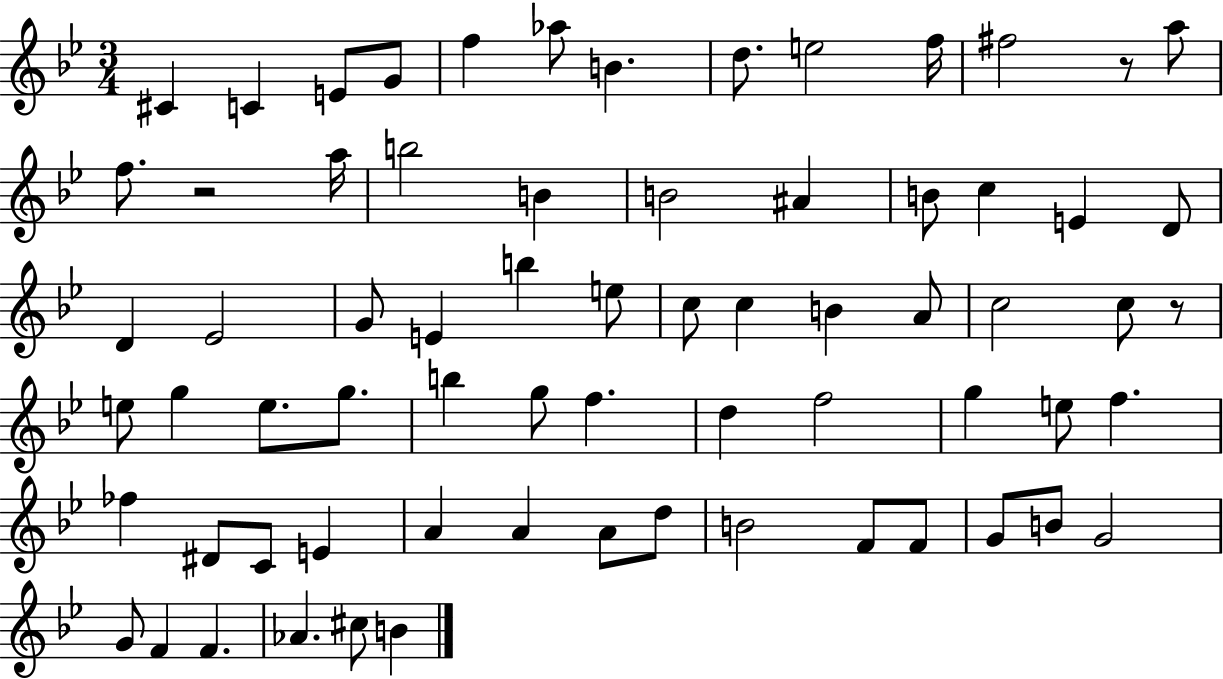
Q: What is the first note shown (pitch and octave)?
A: C#4